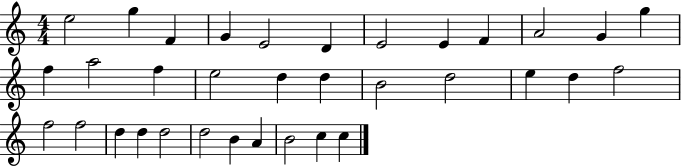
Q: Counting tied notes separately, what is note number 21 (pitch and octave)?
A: E5